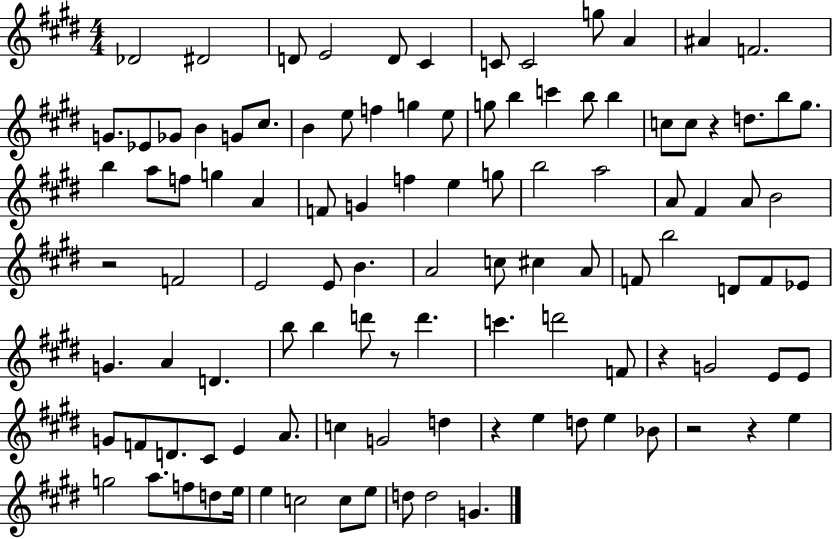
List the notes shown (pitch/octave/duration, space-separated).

Db4/h D#4/h D4/e E4/h D4/e C#4/q C4/e C4/h G5/e A4/q A#4/q F4/h. G4/e. Eb4/e Gb4/e B4/q G4/e C#5/e. B4/q E5/e F5/q G5/q E5/e G5/e B5/q C6/q B5/e B5/q C5/e C5/e R/q D5/e. B5/e G#5/e. B5/q A5/e F5/e G5/q A4/q F4/e G4/q F5/q E5/q G5/e B5/h A5/h A4/e F#4/q A4/e B4/h R/h F4/h E4/h E4/e B4/q. A4/h C5/e C#5/q A4/e F4/e B5/h D4/e F4/e Eb4/e G4/q. A4/q D4/q. B5/e B5/q D6/e R/e D6/q. C6/q. D6/h F4/e R/q G4/h E4/e E4/e G4/e F4/e D4/e. C#4/e E4/q A4/e. C5/q G4/h D5/q R/q E5/q D5/e E5/q Bb4/e R/h R/q E5/q G5/h A5/e. F5/e D5/e E5/s E5/q C5/h C5/e E5/e D5/e D5/h G4/q.